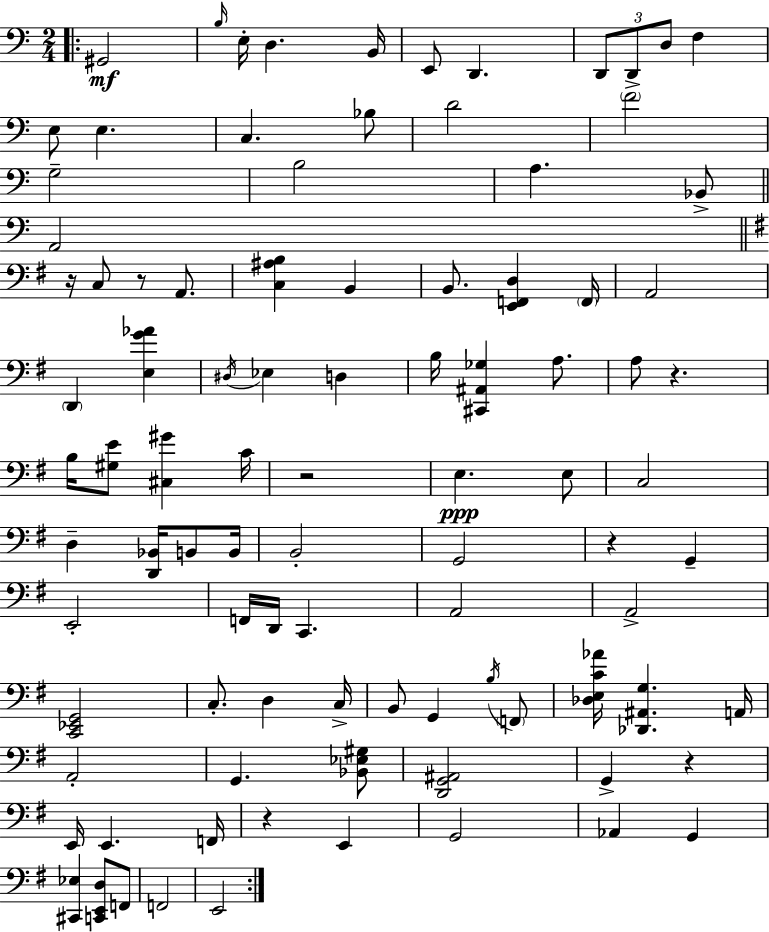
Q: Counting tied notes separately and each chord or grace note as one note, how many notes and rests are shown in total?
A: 94